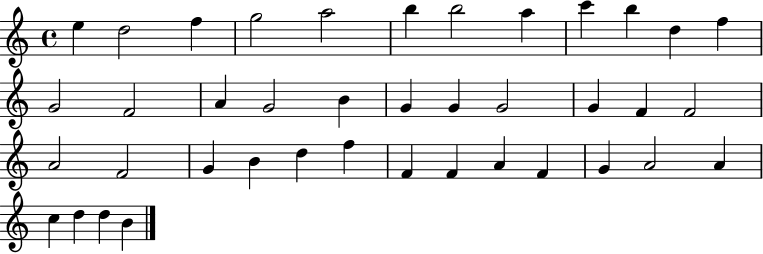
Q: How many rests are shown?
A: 0